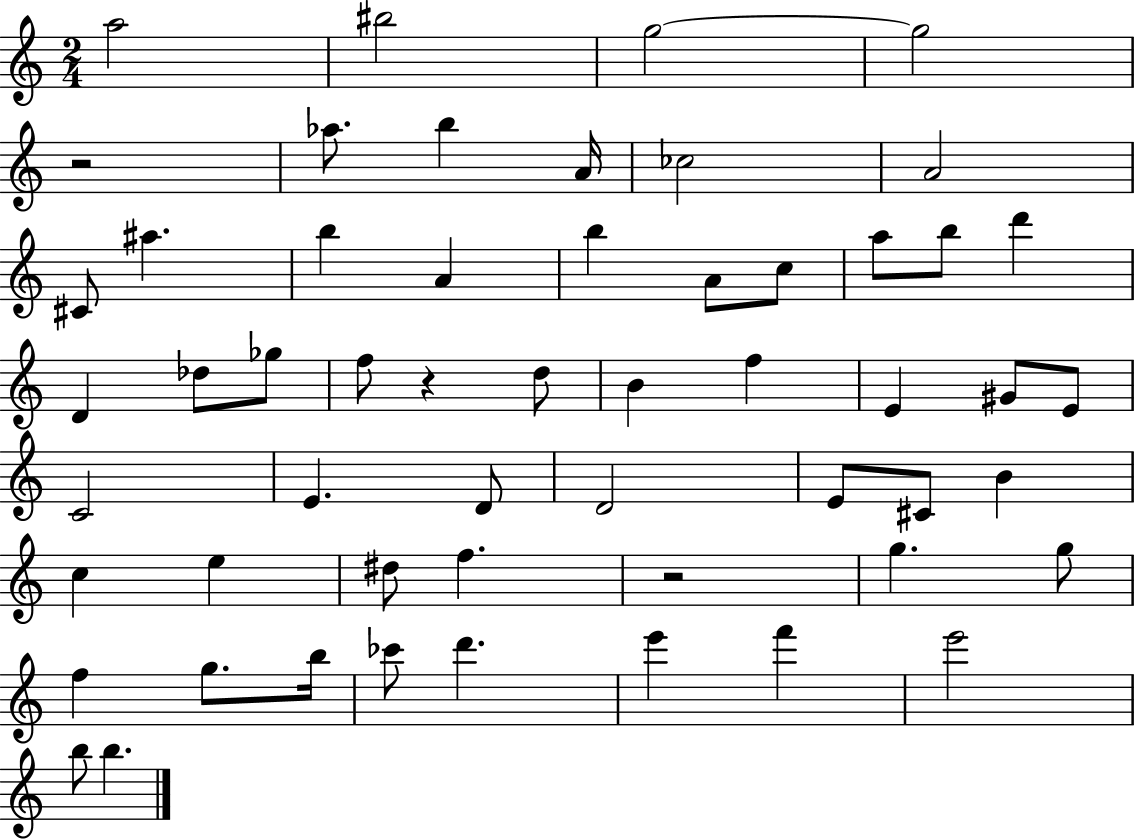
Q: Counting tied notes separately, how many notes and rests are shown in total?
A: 55